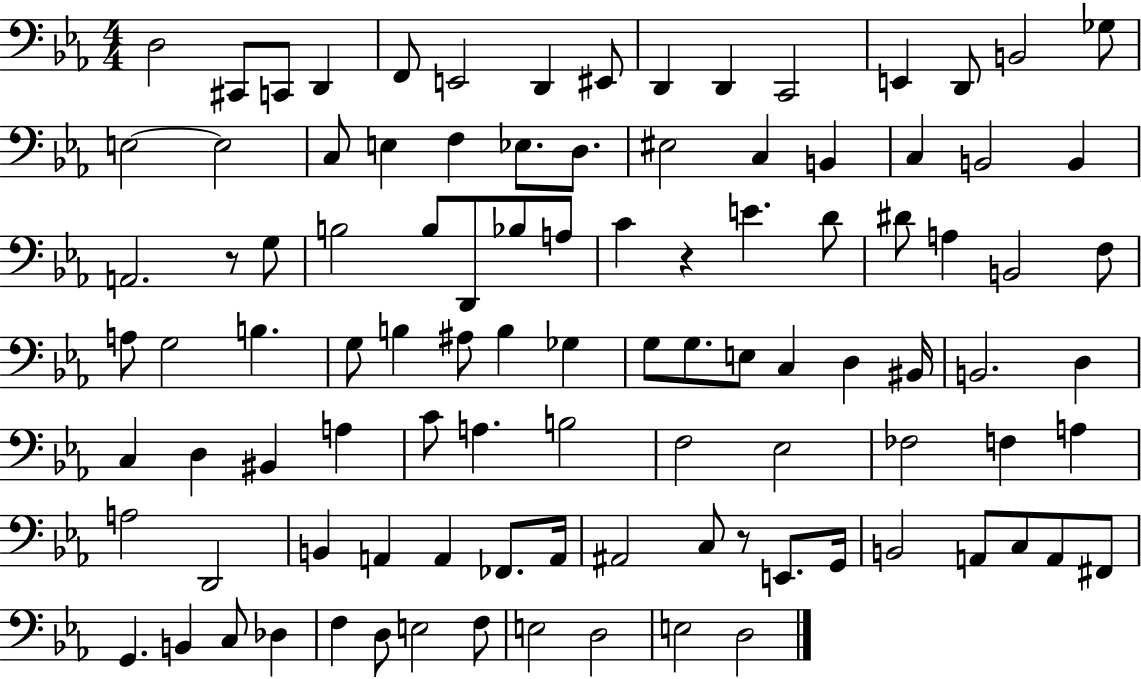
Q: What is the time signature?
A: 4/4